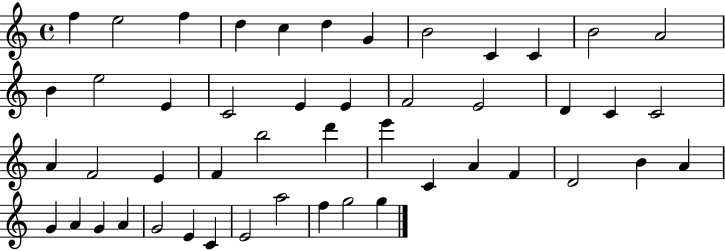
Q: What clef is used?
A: treble